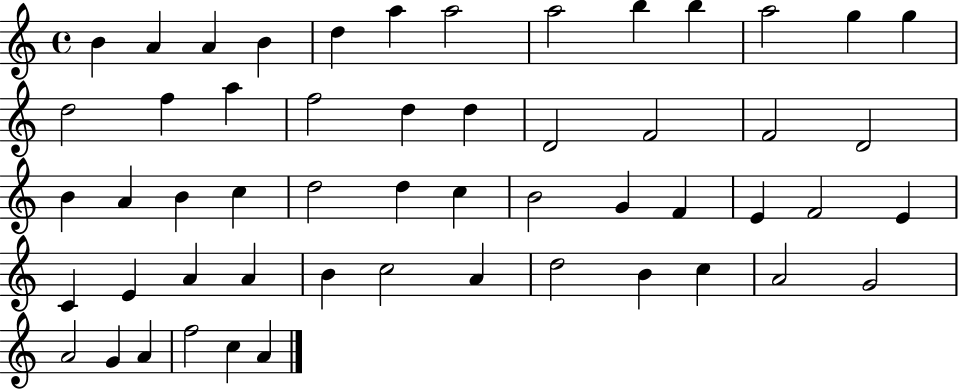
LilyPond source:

{
  \clef treble
  \time 4/4
  \defaultTimeSignature
  \key c \major
  b'4 a'4 a'4 b'4 | d''4 a''4 a''2 | a''2 b''4 b''4 | a''2 g''4 g''4 | \break d''2 f''4 a''4 | f''2 d''4 d''4 | d'2 f'2 | f'2 d'2 | \break b'4 a'4 b'4 c''4 | d''2 d''4 c''4 | b'2 g'4 f'4 | e'4 f'2 e'4 | \break c'4 e'4 a'4 a'4 | b'4 c''2 a'4 | d''2 b'4 c''4 | a'2 g'2 | \break a'2 g'4 a'4 | f''2 c''4 a'4 | \bar "|."
}